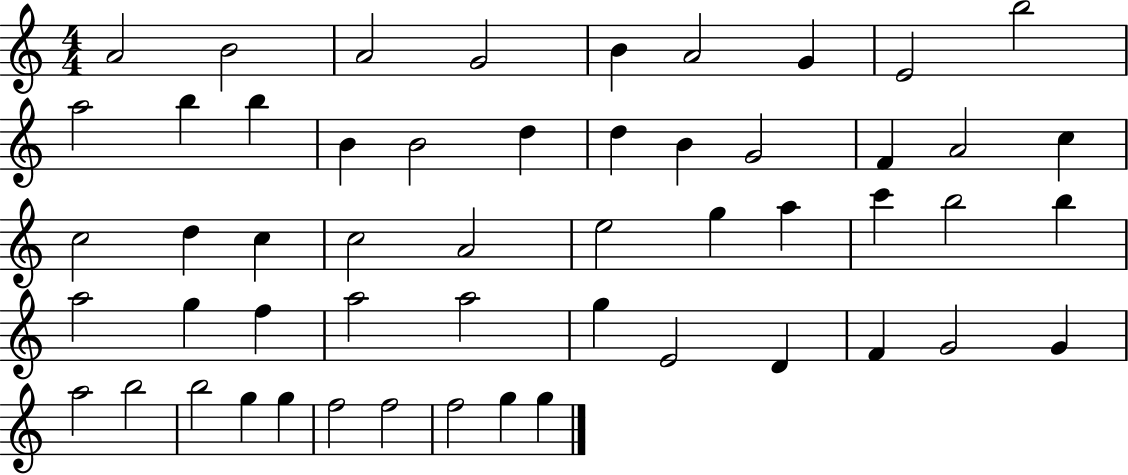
{
  \clef treble
  \numericTimeSignature
  \time 4/4
  \key c \major
  a'2 b'2 | a'2 g'2 | b'4 a'2 g'4 | e'2 b''2 | \break a''2 b''4 b''4 | b'4 b'2 d''4 | d''4 b'4 g'2 | f'4 a'2 c''4 | \break c''2 d''4 c''4 | c''2 a'2 | e''2 g''4 a''4 | c'''4 b''2 b''4 | \break a''2 g''4 f''4 | a''2 a''2 | g''4 e'2 d'4 | f'4 g'2 g'4 | \break a''2 b''2 | b''2 g''4 g''4 | f''2 f''2 | f''2 g''4 g''4 | \break \bar "|."
}